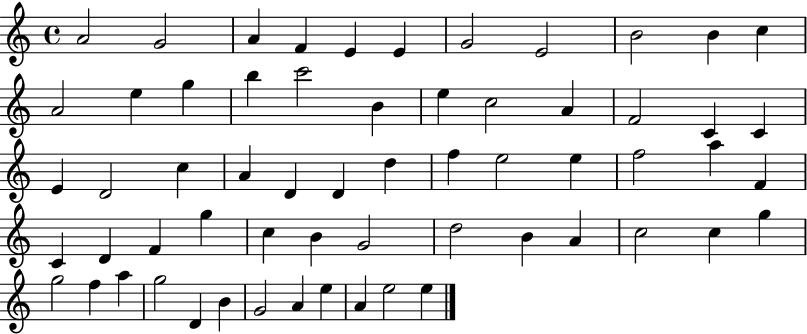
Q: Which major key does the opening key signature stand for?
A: C major